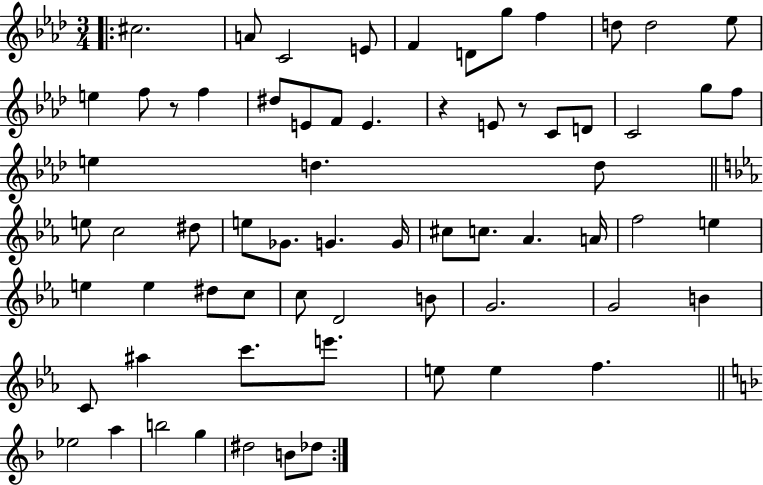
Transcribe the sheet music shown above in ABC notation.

X:1
T:
M:3/4
L:1/8
K:Ab
|: ^c6 | =A C4 =E | F2 =D g f2 | =d =d4 e |
=e2 f z f2 | ^d =E F =E3 | z2 =E z C =D | C4 g f |
=e2 =d3 =d ||
K:Eb
=e c4 ^d | =e _G3/2 =G3 =G/2 | ^c =c3/2 A3 =A/2 | f4 =e2 |
=e2 =e2 ^d c | c D4 =B | G6 | G4 =B2 |
C ^a2 c'3/2 =e'3/2 | =e =e2 f3 ||
K:F
_e4 a2 | =b4 g2 | ^d4 =B _d :|